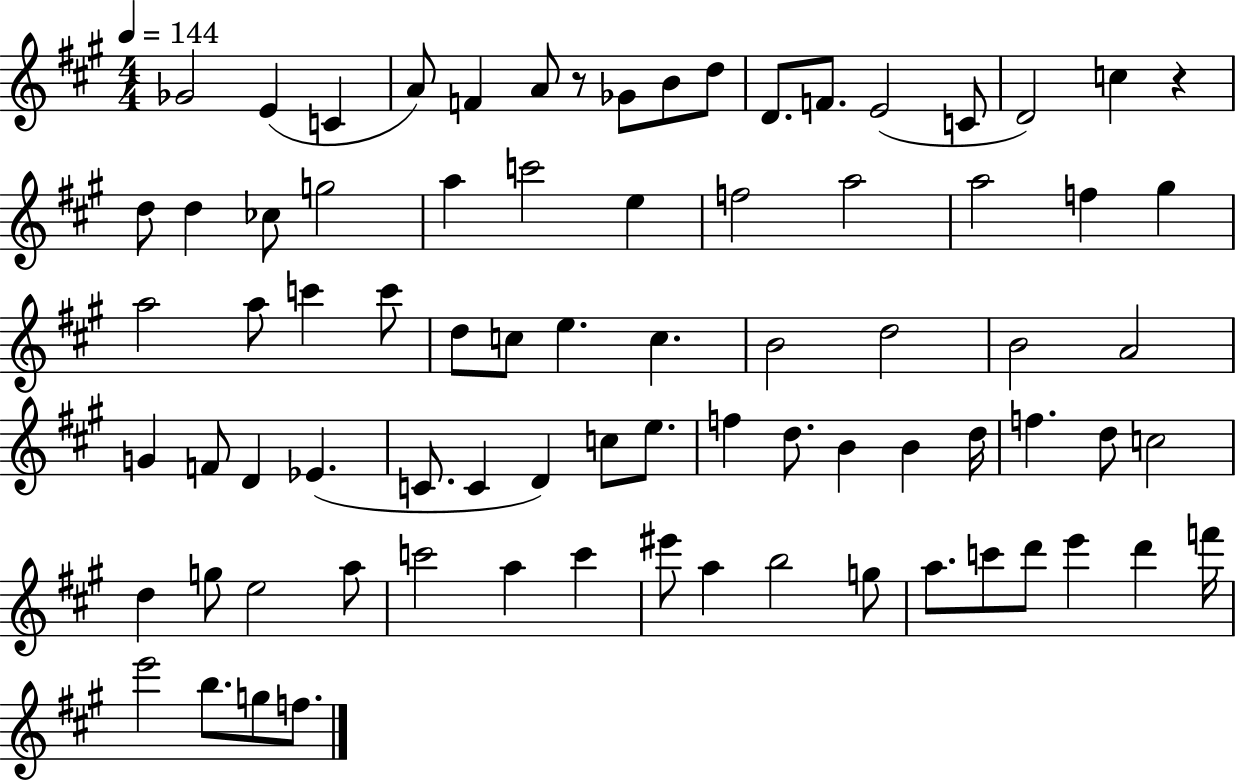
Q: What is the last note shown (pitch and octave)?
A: F5